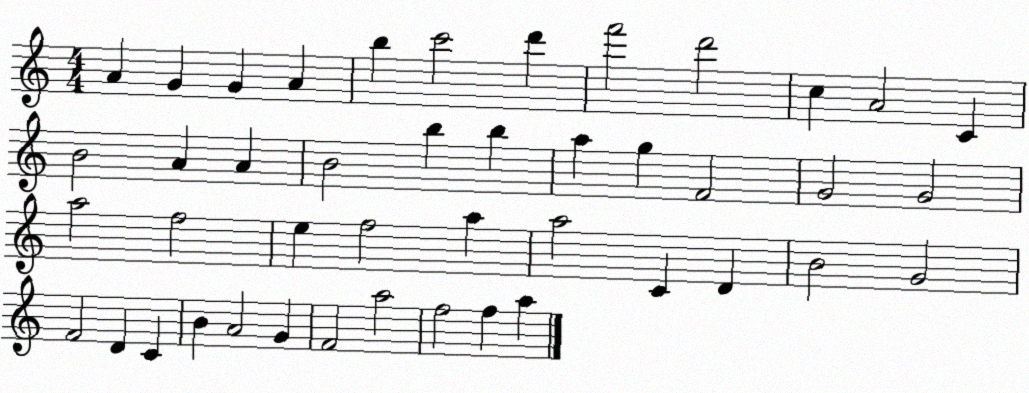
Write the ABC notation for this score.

X:1
T:
M:4/4
L:1/8
K:C
A2 G2 G2 A2 | b2 c'4 d'2 | f'4 d'4 | c2 A4 C2 |
B4 A2 A2 | B4 b2 b2 | a2 g2 F4 | G4 G4 |
a4 f4 | e2 f4 a2 | a4 C2 D2 | B4 G4 |
F4 D2 C2 | B2 A4 G2 | F4 a4 | f4 f2 a2 |]